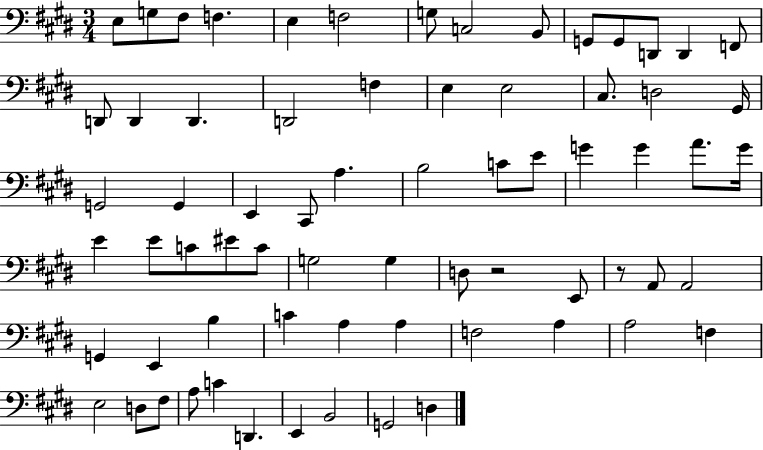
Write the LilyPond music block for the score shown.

{
  \clef bass
  \numericTimeSignature
  \time 3/4
  \key e \major
  e8 g8 fis8 f4. | e4 f2 | g8 c2 b,8 | g,8 g,8 d,8 d,4 f,8 | \break d,8 d,4 d,4. | d,2 f4 | e4 e2 | cis8. d2 gis,16 | \break g,2 g,4 | e,4 cis,8 a4. | b2 c'8 e'8 | g'4 g'4 a'8. g'16 | \break e'4 e'8 c'8 eis'8 c'8 | g2 g4 | d8 r2 e,8 | r8 a,8 a,2 | \break g,4 e,4 b4 | c'4 a4 a4 | f2 a4 | a2 f4 | \break e2 d8 fis8 | a8 c'4 d,4. | e,4 b,2 | g,2 d4 | \break \bar "|."
}